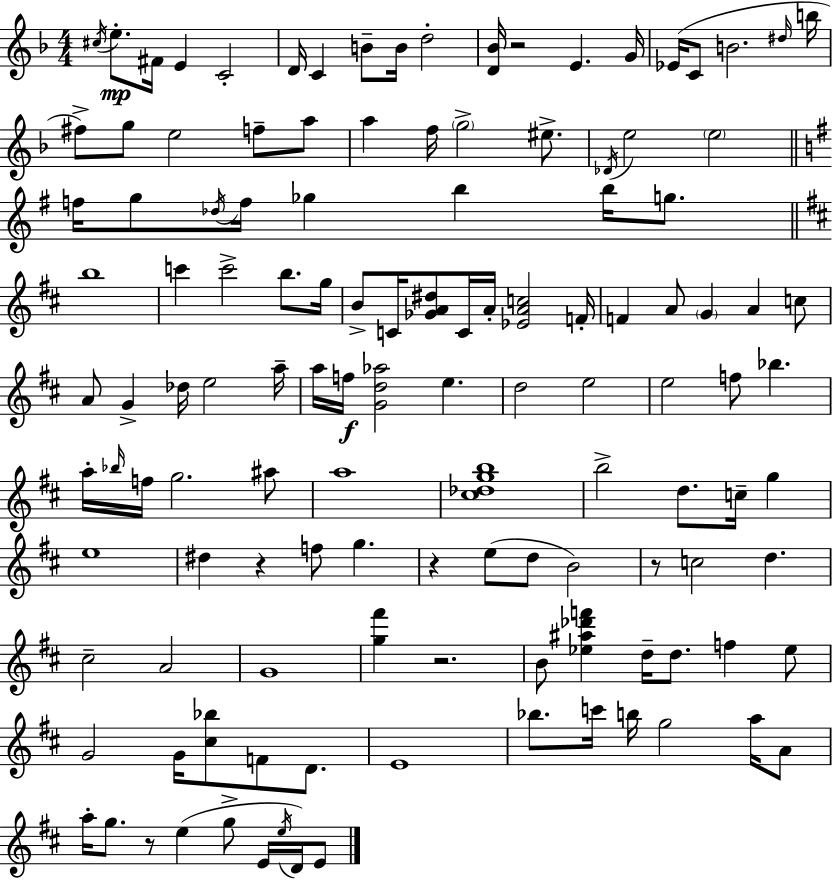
{C#5/s} E5/e. F#4/s E4/q C4/h D4/s C4/q B4/e B4/s D5/h [D4,Bb4]/s R/h E4/q. G4/s Eb4/s C4/e B4/h. {D#5/s} B5/s F#5/e G5/e E5/h F5/e A5/e A5/q F5/s G5/h E#5/e. {Db4/s} E5/h E5/h F5/s G5/e {Db5/s} F5/s Gb5/q B5/q B5/s G5/e. B5/w C6/q C6/h B5/e. G5/s B4/e C4/s [Gb4,A4,D#5]/e C4/s A4/s [Eb4,A4,C5]/h F4/s F4/q A4/e G4/q A4/q C5/e A4/e G4/q Db5/s E5/h A5/s A5/s F5/s [G4,D5,Ab5]/h E5/q. D5/h E5/h E5/h F5/e Bb5/q. A5/s {Bb5/s} F5/s G5/h. A#5/e A5/w [C#5,Db5,G5,B5]/w B5/h D5/e. C5/s G5/q E5/w D#5/q R/q F5/e G5/q. R/q E5/e D5/e B4/h R/e C5/h D5/q. C#5/h A4/h G4/w [G5,F#6]/q R/h. B4/e [Eb5,A#5,Db6,F6]/q D5/s D5/e. F5/q Eb5/e G4/h G4/s [C#5,Bb5]/e F4/e D4/e. E4/w Bb5/e. C6/s B5/s G5/h A5/s A4/e A5/s G5/e. R/e E5/q G5/e E4/s {E5/s} D4/s E4/e